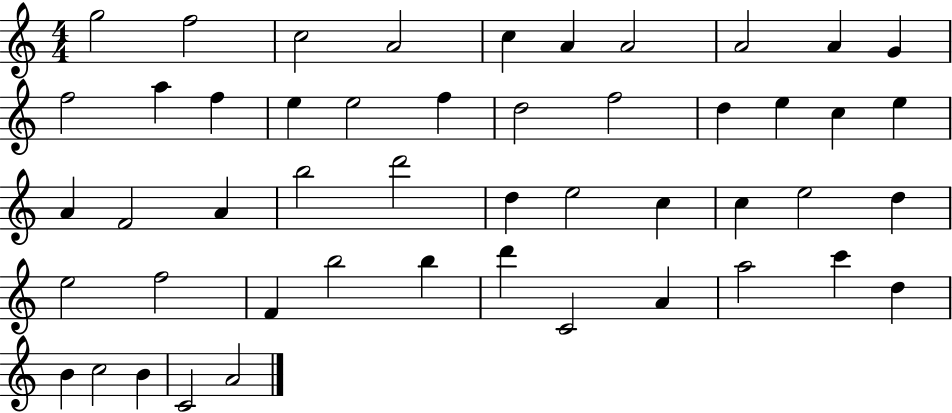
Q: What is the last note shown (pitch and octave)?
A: A4